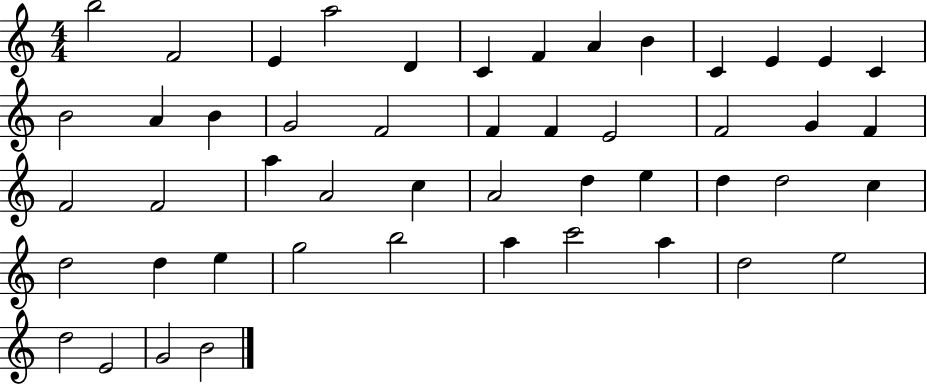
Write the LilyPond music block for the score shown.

{
  \clef treble
  \numericTimeSignature
  \time 4/4
  \key c \major
  b''2 f'2 | e'4 a''2 d'4 | c'4 f'4 a'4 b'4 | c'4 e'4 e'4 c'4 | \break b'2 a'4 b'4 | g'2 f'2 | f'4 f'4 e'2 | f'2 g'4 f'4 | \break f'2 f'2 | a''4 a'2 c''4 | a'2 d''4 e''4 | d''4 d''2 c''4 | \break d''2 d''4 e''4 | g''2 b''2 | a''4 c'''2 a''4 | d''2 e''2 | \break d''2 e'2 | g'2 b'2 | \bar "|."
}